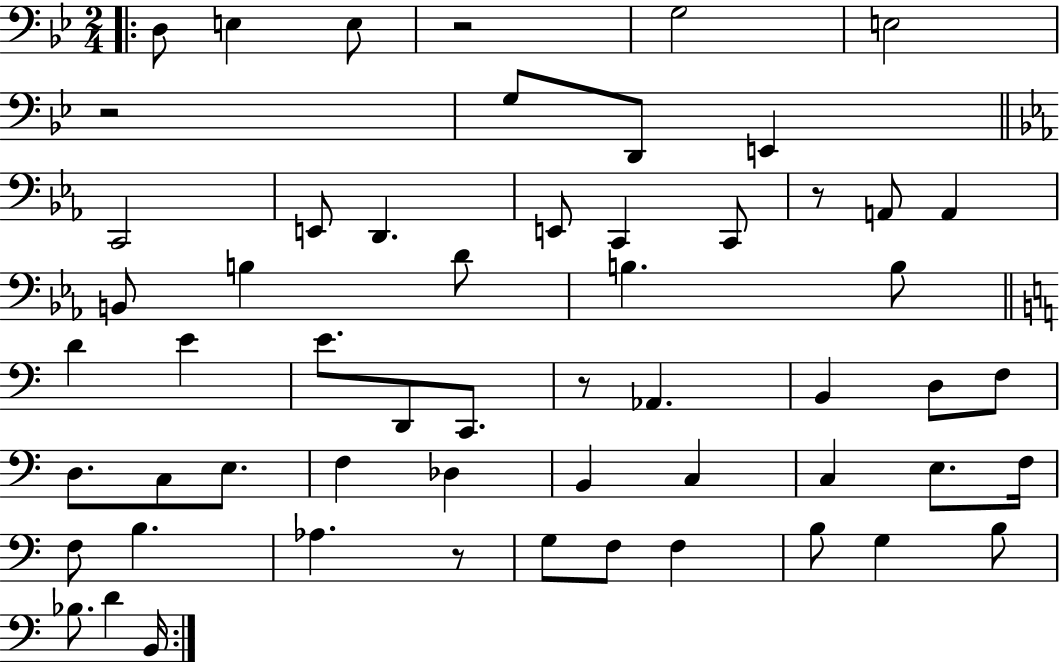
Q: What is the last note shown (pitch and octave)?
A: B2